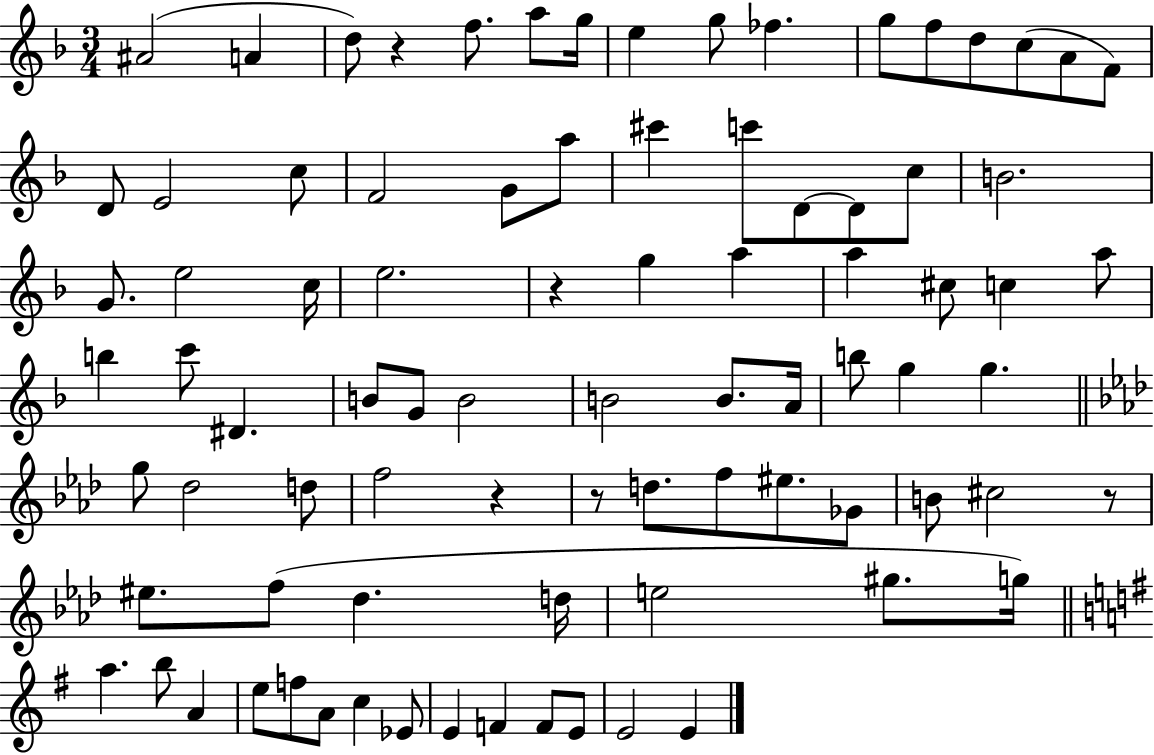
X:1
T:
M:3/4
L:1/8
K:F
(^A4 =A2 | d) z2 f3/2 a g/2 | e2 g _f3 | g f d (c A F) |
D E4 c | F4 G a | ^c'2 =c' D- D =c | =B6 |
G3/2 e4 c/2 | e6 | z2 g2 a2 | a2 ^c =c2 a |
=b2 c' ^D3 | =B G =B4 | =B4 =B3/2 A/2 | =b g2 g3 ||
K:Fm
g d4 =d | f4 z2 | z =d3/2 f ^e3/2 _G | =B ^c4 z |
^e3/2 (f d3 =d/2 | =e4 ^g3/2 =g/2) ||
K:Em
a3 b A2 | e =f A c2 _E | E2 =F2 =F E | E4 E2 |]